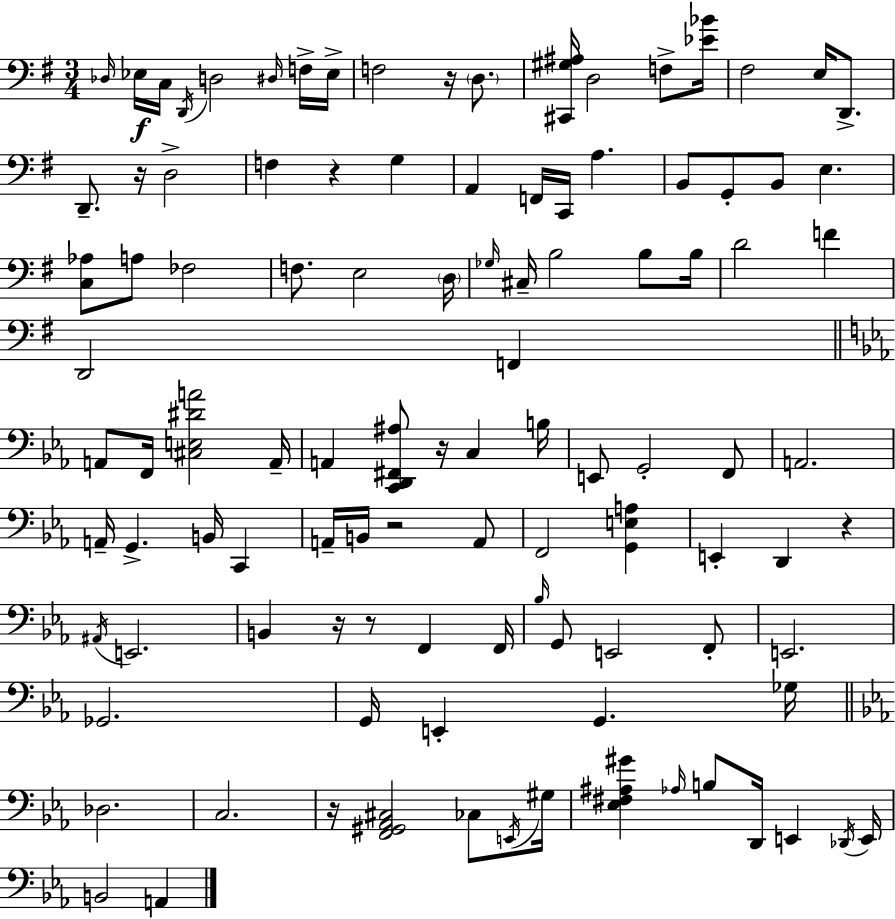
X:1
T:
M:3/4
L:1/8
K:G clef=bass
{_D,/2} !f!_E,/2 C,/2 {/=D,,/2} =D,4 {^D,/2} !accent!=F,/2 !accent!_E,/2 | =F,4 z/2 D,3/2 | [^C,,^G,^A,]/2 D,4 !accent!=F, [_E_B]/2 | F,4 E,/2 !accent!D,,3/2 |
!tenuto!D,,3/2 z/2 !accent!D,4 | =F,2 z2 G,2 | A,,2 =F,,/2 C,,/2 A,3 | B,, .G,, B,, E,3 |
[C,_A,] =A, _F,4 | =F,3/2 E,4 D,/2 | {_G,/2} !tenuto!^C,/2 B,4 B, B,/2 | D4 =F2 |
D,,4 =F,,2 ||
K:Cm clef=bass
=A,, F,,/2 [^C,=E,^D=A]4 !tenuto!=A,,/2 | =A,,2 [C,,D,,^F,,^A,] z/2 C,2 =B,/2 | =E,, .G,,4 F,, | =A,,6 |
!tenuto!=A,,/2 !accent!G,,3 =B,,/2 C,,2 | !tenuto!=A,,/2 =B,,/2 z4 =A,, | F,,4 [G,,=E,=A,]2 | .=E,,2 D,,2 z2 |
{/^A,,/2} =E,,6 | =B,,2 z/2 z F,,2 F,,/2 | {B,/2} G,, =E,,4 .F,, | =E,,6 |
_G,,6 | G,,/2 .=E,,2 G,,3 _G,/2 ||
K:Cm clef=bass
_D,6 | C,6 | z/2 [F,,^G,,A,,^C,]4 _C, {/=E,,/2} ^G,/2 | [E,^F,^A,^G]2 {_A,/2} =B, D,,/2 =E,,2 {/_D,,/2} =E,,/2 |
=B,,4 =A,,2 |]